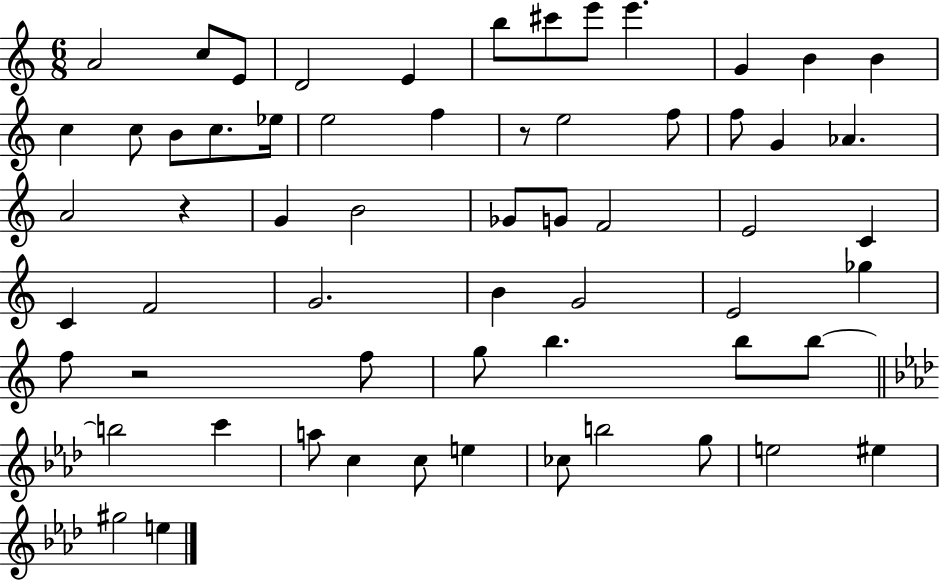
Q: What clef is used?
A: treble